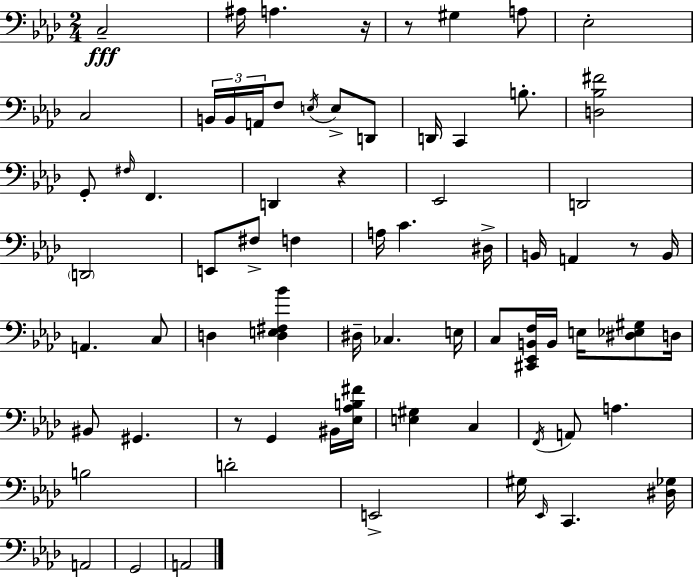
{
  \clef bass
  \numericTimeSignature
  \time 2/4
  \key f \minor
  c2--\fff | ais16 a4. r16 | r8 gis4 a8 | ees2-. | \break c2 | \tuplet 3/2 { b,16 b,16 a,16 } f8 \acciaccatura { e16 } e8-> d,8 | d,16 c,4 b8.-. | <d bes fis'>2 | \break g,8-. \grace { fis16 } f,4. | d,4 r4 | ees,2 | d,2 | \break \parenthesize d,2 | e,8 fis8-> f4 | a16 c'4. dis16-> | b,16 a,4 r8 b,16 | \break a,4. c8 | d4 <d e fis bes'>4 | dis16-- ces4. e16 | c8 <cis, ees, b, f>16 b,16 e16 <dis ees gis>8 d16 | \break bis,8 gis,4. | r8 g,4 bis,16 <ees aes b fis'>16 | <e gis>4 c4 | \acciaccatura { f,16 } a,8 a4. | \break b2 | d'2-. | e,2-> | gis16 \grace { ees,16 } c,4. <dis ges>16 | \break a,2 | g,2 | a,2 | \bar "|."
}